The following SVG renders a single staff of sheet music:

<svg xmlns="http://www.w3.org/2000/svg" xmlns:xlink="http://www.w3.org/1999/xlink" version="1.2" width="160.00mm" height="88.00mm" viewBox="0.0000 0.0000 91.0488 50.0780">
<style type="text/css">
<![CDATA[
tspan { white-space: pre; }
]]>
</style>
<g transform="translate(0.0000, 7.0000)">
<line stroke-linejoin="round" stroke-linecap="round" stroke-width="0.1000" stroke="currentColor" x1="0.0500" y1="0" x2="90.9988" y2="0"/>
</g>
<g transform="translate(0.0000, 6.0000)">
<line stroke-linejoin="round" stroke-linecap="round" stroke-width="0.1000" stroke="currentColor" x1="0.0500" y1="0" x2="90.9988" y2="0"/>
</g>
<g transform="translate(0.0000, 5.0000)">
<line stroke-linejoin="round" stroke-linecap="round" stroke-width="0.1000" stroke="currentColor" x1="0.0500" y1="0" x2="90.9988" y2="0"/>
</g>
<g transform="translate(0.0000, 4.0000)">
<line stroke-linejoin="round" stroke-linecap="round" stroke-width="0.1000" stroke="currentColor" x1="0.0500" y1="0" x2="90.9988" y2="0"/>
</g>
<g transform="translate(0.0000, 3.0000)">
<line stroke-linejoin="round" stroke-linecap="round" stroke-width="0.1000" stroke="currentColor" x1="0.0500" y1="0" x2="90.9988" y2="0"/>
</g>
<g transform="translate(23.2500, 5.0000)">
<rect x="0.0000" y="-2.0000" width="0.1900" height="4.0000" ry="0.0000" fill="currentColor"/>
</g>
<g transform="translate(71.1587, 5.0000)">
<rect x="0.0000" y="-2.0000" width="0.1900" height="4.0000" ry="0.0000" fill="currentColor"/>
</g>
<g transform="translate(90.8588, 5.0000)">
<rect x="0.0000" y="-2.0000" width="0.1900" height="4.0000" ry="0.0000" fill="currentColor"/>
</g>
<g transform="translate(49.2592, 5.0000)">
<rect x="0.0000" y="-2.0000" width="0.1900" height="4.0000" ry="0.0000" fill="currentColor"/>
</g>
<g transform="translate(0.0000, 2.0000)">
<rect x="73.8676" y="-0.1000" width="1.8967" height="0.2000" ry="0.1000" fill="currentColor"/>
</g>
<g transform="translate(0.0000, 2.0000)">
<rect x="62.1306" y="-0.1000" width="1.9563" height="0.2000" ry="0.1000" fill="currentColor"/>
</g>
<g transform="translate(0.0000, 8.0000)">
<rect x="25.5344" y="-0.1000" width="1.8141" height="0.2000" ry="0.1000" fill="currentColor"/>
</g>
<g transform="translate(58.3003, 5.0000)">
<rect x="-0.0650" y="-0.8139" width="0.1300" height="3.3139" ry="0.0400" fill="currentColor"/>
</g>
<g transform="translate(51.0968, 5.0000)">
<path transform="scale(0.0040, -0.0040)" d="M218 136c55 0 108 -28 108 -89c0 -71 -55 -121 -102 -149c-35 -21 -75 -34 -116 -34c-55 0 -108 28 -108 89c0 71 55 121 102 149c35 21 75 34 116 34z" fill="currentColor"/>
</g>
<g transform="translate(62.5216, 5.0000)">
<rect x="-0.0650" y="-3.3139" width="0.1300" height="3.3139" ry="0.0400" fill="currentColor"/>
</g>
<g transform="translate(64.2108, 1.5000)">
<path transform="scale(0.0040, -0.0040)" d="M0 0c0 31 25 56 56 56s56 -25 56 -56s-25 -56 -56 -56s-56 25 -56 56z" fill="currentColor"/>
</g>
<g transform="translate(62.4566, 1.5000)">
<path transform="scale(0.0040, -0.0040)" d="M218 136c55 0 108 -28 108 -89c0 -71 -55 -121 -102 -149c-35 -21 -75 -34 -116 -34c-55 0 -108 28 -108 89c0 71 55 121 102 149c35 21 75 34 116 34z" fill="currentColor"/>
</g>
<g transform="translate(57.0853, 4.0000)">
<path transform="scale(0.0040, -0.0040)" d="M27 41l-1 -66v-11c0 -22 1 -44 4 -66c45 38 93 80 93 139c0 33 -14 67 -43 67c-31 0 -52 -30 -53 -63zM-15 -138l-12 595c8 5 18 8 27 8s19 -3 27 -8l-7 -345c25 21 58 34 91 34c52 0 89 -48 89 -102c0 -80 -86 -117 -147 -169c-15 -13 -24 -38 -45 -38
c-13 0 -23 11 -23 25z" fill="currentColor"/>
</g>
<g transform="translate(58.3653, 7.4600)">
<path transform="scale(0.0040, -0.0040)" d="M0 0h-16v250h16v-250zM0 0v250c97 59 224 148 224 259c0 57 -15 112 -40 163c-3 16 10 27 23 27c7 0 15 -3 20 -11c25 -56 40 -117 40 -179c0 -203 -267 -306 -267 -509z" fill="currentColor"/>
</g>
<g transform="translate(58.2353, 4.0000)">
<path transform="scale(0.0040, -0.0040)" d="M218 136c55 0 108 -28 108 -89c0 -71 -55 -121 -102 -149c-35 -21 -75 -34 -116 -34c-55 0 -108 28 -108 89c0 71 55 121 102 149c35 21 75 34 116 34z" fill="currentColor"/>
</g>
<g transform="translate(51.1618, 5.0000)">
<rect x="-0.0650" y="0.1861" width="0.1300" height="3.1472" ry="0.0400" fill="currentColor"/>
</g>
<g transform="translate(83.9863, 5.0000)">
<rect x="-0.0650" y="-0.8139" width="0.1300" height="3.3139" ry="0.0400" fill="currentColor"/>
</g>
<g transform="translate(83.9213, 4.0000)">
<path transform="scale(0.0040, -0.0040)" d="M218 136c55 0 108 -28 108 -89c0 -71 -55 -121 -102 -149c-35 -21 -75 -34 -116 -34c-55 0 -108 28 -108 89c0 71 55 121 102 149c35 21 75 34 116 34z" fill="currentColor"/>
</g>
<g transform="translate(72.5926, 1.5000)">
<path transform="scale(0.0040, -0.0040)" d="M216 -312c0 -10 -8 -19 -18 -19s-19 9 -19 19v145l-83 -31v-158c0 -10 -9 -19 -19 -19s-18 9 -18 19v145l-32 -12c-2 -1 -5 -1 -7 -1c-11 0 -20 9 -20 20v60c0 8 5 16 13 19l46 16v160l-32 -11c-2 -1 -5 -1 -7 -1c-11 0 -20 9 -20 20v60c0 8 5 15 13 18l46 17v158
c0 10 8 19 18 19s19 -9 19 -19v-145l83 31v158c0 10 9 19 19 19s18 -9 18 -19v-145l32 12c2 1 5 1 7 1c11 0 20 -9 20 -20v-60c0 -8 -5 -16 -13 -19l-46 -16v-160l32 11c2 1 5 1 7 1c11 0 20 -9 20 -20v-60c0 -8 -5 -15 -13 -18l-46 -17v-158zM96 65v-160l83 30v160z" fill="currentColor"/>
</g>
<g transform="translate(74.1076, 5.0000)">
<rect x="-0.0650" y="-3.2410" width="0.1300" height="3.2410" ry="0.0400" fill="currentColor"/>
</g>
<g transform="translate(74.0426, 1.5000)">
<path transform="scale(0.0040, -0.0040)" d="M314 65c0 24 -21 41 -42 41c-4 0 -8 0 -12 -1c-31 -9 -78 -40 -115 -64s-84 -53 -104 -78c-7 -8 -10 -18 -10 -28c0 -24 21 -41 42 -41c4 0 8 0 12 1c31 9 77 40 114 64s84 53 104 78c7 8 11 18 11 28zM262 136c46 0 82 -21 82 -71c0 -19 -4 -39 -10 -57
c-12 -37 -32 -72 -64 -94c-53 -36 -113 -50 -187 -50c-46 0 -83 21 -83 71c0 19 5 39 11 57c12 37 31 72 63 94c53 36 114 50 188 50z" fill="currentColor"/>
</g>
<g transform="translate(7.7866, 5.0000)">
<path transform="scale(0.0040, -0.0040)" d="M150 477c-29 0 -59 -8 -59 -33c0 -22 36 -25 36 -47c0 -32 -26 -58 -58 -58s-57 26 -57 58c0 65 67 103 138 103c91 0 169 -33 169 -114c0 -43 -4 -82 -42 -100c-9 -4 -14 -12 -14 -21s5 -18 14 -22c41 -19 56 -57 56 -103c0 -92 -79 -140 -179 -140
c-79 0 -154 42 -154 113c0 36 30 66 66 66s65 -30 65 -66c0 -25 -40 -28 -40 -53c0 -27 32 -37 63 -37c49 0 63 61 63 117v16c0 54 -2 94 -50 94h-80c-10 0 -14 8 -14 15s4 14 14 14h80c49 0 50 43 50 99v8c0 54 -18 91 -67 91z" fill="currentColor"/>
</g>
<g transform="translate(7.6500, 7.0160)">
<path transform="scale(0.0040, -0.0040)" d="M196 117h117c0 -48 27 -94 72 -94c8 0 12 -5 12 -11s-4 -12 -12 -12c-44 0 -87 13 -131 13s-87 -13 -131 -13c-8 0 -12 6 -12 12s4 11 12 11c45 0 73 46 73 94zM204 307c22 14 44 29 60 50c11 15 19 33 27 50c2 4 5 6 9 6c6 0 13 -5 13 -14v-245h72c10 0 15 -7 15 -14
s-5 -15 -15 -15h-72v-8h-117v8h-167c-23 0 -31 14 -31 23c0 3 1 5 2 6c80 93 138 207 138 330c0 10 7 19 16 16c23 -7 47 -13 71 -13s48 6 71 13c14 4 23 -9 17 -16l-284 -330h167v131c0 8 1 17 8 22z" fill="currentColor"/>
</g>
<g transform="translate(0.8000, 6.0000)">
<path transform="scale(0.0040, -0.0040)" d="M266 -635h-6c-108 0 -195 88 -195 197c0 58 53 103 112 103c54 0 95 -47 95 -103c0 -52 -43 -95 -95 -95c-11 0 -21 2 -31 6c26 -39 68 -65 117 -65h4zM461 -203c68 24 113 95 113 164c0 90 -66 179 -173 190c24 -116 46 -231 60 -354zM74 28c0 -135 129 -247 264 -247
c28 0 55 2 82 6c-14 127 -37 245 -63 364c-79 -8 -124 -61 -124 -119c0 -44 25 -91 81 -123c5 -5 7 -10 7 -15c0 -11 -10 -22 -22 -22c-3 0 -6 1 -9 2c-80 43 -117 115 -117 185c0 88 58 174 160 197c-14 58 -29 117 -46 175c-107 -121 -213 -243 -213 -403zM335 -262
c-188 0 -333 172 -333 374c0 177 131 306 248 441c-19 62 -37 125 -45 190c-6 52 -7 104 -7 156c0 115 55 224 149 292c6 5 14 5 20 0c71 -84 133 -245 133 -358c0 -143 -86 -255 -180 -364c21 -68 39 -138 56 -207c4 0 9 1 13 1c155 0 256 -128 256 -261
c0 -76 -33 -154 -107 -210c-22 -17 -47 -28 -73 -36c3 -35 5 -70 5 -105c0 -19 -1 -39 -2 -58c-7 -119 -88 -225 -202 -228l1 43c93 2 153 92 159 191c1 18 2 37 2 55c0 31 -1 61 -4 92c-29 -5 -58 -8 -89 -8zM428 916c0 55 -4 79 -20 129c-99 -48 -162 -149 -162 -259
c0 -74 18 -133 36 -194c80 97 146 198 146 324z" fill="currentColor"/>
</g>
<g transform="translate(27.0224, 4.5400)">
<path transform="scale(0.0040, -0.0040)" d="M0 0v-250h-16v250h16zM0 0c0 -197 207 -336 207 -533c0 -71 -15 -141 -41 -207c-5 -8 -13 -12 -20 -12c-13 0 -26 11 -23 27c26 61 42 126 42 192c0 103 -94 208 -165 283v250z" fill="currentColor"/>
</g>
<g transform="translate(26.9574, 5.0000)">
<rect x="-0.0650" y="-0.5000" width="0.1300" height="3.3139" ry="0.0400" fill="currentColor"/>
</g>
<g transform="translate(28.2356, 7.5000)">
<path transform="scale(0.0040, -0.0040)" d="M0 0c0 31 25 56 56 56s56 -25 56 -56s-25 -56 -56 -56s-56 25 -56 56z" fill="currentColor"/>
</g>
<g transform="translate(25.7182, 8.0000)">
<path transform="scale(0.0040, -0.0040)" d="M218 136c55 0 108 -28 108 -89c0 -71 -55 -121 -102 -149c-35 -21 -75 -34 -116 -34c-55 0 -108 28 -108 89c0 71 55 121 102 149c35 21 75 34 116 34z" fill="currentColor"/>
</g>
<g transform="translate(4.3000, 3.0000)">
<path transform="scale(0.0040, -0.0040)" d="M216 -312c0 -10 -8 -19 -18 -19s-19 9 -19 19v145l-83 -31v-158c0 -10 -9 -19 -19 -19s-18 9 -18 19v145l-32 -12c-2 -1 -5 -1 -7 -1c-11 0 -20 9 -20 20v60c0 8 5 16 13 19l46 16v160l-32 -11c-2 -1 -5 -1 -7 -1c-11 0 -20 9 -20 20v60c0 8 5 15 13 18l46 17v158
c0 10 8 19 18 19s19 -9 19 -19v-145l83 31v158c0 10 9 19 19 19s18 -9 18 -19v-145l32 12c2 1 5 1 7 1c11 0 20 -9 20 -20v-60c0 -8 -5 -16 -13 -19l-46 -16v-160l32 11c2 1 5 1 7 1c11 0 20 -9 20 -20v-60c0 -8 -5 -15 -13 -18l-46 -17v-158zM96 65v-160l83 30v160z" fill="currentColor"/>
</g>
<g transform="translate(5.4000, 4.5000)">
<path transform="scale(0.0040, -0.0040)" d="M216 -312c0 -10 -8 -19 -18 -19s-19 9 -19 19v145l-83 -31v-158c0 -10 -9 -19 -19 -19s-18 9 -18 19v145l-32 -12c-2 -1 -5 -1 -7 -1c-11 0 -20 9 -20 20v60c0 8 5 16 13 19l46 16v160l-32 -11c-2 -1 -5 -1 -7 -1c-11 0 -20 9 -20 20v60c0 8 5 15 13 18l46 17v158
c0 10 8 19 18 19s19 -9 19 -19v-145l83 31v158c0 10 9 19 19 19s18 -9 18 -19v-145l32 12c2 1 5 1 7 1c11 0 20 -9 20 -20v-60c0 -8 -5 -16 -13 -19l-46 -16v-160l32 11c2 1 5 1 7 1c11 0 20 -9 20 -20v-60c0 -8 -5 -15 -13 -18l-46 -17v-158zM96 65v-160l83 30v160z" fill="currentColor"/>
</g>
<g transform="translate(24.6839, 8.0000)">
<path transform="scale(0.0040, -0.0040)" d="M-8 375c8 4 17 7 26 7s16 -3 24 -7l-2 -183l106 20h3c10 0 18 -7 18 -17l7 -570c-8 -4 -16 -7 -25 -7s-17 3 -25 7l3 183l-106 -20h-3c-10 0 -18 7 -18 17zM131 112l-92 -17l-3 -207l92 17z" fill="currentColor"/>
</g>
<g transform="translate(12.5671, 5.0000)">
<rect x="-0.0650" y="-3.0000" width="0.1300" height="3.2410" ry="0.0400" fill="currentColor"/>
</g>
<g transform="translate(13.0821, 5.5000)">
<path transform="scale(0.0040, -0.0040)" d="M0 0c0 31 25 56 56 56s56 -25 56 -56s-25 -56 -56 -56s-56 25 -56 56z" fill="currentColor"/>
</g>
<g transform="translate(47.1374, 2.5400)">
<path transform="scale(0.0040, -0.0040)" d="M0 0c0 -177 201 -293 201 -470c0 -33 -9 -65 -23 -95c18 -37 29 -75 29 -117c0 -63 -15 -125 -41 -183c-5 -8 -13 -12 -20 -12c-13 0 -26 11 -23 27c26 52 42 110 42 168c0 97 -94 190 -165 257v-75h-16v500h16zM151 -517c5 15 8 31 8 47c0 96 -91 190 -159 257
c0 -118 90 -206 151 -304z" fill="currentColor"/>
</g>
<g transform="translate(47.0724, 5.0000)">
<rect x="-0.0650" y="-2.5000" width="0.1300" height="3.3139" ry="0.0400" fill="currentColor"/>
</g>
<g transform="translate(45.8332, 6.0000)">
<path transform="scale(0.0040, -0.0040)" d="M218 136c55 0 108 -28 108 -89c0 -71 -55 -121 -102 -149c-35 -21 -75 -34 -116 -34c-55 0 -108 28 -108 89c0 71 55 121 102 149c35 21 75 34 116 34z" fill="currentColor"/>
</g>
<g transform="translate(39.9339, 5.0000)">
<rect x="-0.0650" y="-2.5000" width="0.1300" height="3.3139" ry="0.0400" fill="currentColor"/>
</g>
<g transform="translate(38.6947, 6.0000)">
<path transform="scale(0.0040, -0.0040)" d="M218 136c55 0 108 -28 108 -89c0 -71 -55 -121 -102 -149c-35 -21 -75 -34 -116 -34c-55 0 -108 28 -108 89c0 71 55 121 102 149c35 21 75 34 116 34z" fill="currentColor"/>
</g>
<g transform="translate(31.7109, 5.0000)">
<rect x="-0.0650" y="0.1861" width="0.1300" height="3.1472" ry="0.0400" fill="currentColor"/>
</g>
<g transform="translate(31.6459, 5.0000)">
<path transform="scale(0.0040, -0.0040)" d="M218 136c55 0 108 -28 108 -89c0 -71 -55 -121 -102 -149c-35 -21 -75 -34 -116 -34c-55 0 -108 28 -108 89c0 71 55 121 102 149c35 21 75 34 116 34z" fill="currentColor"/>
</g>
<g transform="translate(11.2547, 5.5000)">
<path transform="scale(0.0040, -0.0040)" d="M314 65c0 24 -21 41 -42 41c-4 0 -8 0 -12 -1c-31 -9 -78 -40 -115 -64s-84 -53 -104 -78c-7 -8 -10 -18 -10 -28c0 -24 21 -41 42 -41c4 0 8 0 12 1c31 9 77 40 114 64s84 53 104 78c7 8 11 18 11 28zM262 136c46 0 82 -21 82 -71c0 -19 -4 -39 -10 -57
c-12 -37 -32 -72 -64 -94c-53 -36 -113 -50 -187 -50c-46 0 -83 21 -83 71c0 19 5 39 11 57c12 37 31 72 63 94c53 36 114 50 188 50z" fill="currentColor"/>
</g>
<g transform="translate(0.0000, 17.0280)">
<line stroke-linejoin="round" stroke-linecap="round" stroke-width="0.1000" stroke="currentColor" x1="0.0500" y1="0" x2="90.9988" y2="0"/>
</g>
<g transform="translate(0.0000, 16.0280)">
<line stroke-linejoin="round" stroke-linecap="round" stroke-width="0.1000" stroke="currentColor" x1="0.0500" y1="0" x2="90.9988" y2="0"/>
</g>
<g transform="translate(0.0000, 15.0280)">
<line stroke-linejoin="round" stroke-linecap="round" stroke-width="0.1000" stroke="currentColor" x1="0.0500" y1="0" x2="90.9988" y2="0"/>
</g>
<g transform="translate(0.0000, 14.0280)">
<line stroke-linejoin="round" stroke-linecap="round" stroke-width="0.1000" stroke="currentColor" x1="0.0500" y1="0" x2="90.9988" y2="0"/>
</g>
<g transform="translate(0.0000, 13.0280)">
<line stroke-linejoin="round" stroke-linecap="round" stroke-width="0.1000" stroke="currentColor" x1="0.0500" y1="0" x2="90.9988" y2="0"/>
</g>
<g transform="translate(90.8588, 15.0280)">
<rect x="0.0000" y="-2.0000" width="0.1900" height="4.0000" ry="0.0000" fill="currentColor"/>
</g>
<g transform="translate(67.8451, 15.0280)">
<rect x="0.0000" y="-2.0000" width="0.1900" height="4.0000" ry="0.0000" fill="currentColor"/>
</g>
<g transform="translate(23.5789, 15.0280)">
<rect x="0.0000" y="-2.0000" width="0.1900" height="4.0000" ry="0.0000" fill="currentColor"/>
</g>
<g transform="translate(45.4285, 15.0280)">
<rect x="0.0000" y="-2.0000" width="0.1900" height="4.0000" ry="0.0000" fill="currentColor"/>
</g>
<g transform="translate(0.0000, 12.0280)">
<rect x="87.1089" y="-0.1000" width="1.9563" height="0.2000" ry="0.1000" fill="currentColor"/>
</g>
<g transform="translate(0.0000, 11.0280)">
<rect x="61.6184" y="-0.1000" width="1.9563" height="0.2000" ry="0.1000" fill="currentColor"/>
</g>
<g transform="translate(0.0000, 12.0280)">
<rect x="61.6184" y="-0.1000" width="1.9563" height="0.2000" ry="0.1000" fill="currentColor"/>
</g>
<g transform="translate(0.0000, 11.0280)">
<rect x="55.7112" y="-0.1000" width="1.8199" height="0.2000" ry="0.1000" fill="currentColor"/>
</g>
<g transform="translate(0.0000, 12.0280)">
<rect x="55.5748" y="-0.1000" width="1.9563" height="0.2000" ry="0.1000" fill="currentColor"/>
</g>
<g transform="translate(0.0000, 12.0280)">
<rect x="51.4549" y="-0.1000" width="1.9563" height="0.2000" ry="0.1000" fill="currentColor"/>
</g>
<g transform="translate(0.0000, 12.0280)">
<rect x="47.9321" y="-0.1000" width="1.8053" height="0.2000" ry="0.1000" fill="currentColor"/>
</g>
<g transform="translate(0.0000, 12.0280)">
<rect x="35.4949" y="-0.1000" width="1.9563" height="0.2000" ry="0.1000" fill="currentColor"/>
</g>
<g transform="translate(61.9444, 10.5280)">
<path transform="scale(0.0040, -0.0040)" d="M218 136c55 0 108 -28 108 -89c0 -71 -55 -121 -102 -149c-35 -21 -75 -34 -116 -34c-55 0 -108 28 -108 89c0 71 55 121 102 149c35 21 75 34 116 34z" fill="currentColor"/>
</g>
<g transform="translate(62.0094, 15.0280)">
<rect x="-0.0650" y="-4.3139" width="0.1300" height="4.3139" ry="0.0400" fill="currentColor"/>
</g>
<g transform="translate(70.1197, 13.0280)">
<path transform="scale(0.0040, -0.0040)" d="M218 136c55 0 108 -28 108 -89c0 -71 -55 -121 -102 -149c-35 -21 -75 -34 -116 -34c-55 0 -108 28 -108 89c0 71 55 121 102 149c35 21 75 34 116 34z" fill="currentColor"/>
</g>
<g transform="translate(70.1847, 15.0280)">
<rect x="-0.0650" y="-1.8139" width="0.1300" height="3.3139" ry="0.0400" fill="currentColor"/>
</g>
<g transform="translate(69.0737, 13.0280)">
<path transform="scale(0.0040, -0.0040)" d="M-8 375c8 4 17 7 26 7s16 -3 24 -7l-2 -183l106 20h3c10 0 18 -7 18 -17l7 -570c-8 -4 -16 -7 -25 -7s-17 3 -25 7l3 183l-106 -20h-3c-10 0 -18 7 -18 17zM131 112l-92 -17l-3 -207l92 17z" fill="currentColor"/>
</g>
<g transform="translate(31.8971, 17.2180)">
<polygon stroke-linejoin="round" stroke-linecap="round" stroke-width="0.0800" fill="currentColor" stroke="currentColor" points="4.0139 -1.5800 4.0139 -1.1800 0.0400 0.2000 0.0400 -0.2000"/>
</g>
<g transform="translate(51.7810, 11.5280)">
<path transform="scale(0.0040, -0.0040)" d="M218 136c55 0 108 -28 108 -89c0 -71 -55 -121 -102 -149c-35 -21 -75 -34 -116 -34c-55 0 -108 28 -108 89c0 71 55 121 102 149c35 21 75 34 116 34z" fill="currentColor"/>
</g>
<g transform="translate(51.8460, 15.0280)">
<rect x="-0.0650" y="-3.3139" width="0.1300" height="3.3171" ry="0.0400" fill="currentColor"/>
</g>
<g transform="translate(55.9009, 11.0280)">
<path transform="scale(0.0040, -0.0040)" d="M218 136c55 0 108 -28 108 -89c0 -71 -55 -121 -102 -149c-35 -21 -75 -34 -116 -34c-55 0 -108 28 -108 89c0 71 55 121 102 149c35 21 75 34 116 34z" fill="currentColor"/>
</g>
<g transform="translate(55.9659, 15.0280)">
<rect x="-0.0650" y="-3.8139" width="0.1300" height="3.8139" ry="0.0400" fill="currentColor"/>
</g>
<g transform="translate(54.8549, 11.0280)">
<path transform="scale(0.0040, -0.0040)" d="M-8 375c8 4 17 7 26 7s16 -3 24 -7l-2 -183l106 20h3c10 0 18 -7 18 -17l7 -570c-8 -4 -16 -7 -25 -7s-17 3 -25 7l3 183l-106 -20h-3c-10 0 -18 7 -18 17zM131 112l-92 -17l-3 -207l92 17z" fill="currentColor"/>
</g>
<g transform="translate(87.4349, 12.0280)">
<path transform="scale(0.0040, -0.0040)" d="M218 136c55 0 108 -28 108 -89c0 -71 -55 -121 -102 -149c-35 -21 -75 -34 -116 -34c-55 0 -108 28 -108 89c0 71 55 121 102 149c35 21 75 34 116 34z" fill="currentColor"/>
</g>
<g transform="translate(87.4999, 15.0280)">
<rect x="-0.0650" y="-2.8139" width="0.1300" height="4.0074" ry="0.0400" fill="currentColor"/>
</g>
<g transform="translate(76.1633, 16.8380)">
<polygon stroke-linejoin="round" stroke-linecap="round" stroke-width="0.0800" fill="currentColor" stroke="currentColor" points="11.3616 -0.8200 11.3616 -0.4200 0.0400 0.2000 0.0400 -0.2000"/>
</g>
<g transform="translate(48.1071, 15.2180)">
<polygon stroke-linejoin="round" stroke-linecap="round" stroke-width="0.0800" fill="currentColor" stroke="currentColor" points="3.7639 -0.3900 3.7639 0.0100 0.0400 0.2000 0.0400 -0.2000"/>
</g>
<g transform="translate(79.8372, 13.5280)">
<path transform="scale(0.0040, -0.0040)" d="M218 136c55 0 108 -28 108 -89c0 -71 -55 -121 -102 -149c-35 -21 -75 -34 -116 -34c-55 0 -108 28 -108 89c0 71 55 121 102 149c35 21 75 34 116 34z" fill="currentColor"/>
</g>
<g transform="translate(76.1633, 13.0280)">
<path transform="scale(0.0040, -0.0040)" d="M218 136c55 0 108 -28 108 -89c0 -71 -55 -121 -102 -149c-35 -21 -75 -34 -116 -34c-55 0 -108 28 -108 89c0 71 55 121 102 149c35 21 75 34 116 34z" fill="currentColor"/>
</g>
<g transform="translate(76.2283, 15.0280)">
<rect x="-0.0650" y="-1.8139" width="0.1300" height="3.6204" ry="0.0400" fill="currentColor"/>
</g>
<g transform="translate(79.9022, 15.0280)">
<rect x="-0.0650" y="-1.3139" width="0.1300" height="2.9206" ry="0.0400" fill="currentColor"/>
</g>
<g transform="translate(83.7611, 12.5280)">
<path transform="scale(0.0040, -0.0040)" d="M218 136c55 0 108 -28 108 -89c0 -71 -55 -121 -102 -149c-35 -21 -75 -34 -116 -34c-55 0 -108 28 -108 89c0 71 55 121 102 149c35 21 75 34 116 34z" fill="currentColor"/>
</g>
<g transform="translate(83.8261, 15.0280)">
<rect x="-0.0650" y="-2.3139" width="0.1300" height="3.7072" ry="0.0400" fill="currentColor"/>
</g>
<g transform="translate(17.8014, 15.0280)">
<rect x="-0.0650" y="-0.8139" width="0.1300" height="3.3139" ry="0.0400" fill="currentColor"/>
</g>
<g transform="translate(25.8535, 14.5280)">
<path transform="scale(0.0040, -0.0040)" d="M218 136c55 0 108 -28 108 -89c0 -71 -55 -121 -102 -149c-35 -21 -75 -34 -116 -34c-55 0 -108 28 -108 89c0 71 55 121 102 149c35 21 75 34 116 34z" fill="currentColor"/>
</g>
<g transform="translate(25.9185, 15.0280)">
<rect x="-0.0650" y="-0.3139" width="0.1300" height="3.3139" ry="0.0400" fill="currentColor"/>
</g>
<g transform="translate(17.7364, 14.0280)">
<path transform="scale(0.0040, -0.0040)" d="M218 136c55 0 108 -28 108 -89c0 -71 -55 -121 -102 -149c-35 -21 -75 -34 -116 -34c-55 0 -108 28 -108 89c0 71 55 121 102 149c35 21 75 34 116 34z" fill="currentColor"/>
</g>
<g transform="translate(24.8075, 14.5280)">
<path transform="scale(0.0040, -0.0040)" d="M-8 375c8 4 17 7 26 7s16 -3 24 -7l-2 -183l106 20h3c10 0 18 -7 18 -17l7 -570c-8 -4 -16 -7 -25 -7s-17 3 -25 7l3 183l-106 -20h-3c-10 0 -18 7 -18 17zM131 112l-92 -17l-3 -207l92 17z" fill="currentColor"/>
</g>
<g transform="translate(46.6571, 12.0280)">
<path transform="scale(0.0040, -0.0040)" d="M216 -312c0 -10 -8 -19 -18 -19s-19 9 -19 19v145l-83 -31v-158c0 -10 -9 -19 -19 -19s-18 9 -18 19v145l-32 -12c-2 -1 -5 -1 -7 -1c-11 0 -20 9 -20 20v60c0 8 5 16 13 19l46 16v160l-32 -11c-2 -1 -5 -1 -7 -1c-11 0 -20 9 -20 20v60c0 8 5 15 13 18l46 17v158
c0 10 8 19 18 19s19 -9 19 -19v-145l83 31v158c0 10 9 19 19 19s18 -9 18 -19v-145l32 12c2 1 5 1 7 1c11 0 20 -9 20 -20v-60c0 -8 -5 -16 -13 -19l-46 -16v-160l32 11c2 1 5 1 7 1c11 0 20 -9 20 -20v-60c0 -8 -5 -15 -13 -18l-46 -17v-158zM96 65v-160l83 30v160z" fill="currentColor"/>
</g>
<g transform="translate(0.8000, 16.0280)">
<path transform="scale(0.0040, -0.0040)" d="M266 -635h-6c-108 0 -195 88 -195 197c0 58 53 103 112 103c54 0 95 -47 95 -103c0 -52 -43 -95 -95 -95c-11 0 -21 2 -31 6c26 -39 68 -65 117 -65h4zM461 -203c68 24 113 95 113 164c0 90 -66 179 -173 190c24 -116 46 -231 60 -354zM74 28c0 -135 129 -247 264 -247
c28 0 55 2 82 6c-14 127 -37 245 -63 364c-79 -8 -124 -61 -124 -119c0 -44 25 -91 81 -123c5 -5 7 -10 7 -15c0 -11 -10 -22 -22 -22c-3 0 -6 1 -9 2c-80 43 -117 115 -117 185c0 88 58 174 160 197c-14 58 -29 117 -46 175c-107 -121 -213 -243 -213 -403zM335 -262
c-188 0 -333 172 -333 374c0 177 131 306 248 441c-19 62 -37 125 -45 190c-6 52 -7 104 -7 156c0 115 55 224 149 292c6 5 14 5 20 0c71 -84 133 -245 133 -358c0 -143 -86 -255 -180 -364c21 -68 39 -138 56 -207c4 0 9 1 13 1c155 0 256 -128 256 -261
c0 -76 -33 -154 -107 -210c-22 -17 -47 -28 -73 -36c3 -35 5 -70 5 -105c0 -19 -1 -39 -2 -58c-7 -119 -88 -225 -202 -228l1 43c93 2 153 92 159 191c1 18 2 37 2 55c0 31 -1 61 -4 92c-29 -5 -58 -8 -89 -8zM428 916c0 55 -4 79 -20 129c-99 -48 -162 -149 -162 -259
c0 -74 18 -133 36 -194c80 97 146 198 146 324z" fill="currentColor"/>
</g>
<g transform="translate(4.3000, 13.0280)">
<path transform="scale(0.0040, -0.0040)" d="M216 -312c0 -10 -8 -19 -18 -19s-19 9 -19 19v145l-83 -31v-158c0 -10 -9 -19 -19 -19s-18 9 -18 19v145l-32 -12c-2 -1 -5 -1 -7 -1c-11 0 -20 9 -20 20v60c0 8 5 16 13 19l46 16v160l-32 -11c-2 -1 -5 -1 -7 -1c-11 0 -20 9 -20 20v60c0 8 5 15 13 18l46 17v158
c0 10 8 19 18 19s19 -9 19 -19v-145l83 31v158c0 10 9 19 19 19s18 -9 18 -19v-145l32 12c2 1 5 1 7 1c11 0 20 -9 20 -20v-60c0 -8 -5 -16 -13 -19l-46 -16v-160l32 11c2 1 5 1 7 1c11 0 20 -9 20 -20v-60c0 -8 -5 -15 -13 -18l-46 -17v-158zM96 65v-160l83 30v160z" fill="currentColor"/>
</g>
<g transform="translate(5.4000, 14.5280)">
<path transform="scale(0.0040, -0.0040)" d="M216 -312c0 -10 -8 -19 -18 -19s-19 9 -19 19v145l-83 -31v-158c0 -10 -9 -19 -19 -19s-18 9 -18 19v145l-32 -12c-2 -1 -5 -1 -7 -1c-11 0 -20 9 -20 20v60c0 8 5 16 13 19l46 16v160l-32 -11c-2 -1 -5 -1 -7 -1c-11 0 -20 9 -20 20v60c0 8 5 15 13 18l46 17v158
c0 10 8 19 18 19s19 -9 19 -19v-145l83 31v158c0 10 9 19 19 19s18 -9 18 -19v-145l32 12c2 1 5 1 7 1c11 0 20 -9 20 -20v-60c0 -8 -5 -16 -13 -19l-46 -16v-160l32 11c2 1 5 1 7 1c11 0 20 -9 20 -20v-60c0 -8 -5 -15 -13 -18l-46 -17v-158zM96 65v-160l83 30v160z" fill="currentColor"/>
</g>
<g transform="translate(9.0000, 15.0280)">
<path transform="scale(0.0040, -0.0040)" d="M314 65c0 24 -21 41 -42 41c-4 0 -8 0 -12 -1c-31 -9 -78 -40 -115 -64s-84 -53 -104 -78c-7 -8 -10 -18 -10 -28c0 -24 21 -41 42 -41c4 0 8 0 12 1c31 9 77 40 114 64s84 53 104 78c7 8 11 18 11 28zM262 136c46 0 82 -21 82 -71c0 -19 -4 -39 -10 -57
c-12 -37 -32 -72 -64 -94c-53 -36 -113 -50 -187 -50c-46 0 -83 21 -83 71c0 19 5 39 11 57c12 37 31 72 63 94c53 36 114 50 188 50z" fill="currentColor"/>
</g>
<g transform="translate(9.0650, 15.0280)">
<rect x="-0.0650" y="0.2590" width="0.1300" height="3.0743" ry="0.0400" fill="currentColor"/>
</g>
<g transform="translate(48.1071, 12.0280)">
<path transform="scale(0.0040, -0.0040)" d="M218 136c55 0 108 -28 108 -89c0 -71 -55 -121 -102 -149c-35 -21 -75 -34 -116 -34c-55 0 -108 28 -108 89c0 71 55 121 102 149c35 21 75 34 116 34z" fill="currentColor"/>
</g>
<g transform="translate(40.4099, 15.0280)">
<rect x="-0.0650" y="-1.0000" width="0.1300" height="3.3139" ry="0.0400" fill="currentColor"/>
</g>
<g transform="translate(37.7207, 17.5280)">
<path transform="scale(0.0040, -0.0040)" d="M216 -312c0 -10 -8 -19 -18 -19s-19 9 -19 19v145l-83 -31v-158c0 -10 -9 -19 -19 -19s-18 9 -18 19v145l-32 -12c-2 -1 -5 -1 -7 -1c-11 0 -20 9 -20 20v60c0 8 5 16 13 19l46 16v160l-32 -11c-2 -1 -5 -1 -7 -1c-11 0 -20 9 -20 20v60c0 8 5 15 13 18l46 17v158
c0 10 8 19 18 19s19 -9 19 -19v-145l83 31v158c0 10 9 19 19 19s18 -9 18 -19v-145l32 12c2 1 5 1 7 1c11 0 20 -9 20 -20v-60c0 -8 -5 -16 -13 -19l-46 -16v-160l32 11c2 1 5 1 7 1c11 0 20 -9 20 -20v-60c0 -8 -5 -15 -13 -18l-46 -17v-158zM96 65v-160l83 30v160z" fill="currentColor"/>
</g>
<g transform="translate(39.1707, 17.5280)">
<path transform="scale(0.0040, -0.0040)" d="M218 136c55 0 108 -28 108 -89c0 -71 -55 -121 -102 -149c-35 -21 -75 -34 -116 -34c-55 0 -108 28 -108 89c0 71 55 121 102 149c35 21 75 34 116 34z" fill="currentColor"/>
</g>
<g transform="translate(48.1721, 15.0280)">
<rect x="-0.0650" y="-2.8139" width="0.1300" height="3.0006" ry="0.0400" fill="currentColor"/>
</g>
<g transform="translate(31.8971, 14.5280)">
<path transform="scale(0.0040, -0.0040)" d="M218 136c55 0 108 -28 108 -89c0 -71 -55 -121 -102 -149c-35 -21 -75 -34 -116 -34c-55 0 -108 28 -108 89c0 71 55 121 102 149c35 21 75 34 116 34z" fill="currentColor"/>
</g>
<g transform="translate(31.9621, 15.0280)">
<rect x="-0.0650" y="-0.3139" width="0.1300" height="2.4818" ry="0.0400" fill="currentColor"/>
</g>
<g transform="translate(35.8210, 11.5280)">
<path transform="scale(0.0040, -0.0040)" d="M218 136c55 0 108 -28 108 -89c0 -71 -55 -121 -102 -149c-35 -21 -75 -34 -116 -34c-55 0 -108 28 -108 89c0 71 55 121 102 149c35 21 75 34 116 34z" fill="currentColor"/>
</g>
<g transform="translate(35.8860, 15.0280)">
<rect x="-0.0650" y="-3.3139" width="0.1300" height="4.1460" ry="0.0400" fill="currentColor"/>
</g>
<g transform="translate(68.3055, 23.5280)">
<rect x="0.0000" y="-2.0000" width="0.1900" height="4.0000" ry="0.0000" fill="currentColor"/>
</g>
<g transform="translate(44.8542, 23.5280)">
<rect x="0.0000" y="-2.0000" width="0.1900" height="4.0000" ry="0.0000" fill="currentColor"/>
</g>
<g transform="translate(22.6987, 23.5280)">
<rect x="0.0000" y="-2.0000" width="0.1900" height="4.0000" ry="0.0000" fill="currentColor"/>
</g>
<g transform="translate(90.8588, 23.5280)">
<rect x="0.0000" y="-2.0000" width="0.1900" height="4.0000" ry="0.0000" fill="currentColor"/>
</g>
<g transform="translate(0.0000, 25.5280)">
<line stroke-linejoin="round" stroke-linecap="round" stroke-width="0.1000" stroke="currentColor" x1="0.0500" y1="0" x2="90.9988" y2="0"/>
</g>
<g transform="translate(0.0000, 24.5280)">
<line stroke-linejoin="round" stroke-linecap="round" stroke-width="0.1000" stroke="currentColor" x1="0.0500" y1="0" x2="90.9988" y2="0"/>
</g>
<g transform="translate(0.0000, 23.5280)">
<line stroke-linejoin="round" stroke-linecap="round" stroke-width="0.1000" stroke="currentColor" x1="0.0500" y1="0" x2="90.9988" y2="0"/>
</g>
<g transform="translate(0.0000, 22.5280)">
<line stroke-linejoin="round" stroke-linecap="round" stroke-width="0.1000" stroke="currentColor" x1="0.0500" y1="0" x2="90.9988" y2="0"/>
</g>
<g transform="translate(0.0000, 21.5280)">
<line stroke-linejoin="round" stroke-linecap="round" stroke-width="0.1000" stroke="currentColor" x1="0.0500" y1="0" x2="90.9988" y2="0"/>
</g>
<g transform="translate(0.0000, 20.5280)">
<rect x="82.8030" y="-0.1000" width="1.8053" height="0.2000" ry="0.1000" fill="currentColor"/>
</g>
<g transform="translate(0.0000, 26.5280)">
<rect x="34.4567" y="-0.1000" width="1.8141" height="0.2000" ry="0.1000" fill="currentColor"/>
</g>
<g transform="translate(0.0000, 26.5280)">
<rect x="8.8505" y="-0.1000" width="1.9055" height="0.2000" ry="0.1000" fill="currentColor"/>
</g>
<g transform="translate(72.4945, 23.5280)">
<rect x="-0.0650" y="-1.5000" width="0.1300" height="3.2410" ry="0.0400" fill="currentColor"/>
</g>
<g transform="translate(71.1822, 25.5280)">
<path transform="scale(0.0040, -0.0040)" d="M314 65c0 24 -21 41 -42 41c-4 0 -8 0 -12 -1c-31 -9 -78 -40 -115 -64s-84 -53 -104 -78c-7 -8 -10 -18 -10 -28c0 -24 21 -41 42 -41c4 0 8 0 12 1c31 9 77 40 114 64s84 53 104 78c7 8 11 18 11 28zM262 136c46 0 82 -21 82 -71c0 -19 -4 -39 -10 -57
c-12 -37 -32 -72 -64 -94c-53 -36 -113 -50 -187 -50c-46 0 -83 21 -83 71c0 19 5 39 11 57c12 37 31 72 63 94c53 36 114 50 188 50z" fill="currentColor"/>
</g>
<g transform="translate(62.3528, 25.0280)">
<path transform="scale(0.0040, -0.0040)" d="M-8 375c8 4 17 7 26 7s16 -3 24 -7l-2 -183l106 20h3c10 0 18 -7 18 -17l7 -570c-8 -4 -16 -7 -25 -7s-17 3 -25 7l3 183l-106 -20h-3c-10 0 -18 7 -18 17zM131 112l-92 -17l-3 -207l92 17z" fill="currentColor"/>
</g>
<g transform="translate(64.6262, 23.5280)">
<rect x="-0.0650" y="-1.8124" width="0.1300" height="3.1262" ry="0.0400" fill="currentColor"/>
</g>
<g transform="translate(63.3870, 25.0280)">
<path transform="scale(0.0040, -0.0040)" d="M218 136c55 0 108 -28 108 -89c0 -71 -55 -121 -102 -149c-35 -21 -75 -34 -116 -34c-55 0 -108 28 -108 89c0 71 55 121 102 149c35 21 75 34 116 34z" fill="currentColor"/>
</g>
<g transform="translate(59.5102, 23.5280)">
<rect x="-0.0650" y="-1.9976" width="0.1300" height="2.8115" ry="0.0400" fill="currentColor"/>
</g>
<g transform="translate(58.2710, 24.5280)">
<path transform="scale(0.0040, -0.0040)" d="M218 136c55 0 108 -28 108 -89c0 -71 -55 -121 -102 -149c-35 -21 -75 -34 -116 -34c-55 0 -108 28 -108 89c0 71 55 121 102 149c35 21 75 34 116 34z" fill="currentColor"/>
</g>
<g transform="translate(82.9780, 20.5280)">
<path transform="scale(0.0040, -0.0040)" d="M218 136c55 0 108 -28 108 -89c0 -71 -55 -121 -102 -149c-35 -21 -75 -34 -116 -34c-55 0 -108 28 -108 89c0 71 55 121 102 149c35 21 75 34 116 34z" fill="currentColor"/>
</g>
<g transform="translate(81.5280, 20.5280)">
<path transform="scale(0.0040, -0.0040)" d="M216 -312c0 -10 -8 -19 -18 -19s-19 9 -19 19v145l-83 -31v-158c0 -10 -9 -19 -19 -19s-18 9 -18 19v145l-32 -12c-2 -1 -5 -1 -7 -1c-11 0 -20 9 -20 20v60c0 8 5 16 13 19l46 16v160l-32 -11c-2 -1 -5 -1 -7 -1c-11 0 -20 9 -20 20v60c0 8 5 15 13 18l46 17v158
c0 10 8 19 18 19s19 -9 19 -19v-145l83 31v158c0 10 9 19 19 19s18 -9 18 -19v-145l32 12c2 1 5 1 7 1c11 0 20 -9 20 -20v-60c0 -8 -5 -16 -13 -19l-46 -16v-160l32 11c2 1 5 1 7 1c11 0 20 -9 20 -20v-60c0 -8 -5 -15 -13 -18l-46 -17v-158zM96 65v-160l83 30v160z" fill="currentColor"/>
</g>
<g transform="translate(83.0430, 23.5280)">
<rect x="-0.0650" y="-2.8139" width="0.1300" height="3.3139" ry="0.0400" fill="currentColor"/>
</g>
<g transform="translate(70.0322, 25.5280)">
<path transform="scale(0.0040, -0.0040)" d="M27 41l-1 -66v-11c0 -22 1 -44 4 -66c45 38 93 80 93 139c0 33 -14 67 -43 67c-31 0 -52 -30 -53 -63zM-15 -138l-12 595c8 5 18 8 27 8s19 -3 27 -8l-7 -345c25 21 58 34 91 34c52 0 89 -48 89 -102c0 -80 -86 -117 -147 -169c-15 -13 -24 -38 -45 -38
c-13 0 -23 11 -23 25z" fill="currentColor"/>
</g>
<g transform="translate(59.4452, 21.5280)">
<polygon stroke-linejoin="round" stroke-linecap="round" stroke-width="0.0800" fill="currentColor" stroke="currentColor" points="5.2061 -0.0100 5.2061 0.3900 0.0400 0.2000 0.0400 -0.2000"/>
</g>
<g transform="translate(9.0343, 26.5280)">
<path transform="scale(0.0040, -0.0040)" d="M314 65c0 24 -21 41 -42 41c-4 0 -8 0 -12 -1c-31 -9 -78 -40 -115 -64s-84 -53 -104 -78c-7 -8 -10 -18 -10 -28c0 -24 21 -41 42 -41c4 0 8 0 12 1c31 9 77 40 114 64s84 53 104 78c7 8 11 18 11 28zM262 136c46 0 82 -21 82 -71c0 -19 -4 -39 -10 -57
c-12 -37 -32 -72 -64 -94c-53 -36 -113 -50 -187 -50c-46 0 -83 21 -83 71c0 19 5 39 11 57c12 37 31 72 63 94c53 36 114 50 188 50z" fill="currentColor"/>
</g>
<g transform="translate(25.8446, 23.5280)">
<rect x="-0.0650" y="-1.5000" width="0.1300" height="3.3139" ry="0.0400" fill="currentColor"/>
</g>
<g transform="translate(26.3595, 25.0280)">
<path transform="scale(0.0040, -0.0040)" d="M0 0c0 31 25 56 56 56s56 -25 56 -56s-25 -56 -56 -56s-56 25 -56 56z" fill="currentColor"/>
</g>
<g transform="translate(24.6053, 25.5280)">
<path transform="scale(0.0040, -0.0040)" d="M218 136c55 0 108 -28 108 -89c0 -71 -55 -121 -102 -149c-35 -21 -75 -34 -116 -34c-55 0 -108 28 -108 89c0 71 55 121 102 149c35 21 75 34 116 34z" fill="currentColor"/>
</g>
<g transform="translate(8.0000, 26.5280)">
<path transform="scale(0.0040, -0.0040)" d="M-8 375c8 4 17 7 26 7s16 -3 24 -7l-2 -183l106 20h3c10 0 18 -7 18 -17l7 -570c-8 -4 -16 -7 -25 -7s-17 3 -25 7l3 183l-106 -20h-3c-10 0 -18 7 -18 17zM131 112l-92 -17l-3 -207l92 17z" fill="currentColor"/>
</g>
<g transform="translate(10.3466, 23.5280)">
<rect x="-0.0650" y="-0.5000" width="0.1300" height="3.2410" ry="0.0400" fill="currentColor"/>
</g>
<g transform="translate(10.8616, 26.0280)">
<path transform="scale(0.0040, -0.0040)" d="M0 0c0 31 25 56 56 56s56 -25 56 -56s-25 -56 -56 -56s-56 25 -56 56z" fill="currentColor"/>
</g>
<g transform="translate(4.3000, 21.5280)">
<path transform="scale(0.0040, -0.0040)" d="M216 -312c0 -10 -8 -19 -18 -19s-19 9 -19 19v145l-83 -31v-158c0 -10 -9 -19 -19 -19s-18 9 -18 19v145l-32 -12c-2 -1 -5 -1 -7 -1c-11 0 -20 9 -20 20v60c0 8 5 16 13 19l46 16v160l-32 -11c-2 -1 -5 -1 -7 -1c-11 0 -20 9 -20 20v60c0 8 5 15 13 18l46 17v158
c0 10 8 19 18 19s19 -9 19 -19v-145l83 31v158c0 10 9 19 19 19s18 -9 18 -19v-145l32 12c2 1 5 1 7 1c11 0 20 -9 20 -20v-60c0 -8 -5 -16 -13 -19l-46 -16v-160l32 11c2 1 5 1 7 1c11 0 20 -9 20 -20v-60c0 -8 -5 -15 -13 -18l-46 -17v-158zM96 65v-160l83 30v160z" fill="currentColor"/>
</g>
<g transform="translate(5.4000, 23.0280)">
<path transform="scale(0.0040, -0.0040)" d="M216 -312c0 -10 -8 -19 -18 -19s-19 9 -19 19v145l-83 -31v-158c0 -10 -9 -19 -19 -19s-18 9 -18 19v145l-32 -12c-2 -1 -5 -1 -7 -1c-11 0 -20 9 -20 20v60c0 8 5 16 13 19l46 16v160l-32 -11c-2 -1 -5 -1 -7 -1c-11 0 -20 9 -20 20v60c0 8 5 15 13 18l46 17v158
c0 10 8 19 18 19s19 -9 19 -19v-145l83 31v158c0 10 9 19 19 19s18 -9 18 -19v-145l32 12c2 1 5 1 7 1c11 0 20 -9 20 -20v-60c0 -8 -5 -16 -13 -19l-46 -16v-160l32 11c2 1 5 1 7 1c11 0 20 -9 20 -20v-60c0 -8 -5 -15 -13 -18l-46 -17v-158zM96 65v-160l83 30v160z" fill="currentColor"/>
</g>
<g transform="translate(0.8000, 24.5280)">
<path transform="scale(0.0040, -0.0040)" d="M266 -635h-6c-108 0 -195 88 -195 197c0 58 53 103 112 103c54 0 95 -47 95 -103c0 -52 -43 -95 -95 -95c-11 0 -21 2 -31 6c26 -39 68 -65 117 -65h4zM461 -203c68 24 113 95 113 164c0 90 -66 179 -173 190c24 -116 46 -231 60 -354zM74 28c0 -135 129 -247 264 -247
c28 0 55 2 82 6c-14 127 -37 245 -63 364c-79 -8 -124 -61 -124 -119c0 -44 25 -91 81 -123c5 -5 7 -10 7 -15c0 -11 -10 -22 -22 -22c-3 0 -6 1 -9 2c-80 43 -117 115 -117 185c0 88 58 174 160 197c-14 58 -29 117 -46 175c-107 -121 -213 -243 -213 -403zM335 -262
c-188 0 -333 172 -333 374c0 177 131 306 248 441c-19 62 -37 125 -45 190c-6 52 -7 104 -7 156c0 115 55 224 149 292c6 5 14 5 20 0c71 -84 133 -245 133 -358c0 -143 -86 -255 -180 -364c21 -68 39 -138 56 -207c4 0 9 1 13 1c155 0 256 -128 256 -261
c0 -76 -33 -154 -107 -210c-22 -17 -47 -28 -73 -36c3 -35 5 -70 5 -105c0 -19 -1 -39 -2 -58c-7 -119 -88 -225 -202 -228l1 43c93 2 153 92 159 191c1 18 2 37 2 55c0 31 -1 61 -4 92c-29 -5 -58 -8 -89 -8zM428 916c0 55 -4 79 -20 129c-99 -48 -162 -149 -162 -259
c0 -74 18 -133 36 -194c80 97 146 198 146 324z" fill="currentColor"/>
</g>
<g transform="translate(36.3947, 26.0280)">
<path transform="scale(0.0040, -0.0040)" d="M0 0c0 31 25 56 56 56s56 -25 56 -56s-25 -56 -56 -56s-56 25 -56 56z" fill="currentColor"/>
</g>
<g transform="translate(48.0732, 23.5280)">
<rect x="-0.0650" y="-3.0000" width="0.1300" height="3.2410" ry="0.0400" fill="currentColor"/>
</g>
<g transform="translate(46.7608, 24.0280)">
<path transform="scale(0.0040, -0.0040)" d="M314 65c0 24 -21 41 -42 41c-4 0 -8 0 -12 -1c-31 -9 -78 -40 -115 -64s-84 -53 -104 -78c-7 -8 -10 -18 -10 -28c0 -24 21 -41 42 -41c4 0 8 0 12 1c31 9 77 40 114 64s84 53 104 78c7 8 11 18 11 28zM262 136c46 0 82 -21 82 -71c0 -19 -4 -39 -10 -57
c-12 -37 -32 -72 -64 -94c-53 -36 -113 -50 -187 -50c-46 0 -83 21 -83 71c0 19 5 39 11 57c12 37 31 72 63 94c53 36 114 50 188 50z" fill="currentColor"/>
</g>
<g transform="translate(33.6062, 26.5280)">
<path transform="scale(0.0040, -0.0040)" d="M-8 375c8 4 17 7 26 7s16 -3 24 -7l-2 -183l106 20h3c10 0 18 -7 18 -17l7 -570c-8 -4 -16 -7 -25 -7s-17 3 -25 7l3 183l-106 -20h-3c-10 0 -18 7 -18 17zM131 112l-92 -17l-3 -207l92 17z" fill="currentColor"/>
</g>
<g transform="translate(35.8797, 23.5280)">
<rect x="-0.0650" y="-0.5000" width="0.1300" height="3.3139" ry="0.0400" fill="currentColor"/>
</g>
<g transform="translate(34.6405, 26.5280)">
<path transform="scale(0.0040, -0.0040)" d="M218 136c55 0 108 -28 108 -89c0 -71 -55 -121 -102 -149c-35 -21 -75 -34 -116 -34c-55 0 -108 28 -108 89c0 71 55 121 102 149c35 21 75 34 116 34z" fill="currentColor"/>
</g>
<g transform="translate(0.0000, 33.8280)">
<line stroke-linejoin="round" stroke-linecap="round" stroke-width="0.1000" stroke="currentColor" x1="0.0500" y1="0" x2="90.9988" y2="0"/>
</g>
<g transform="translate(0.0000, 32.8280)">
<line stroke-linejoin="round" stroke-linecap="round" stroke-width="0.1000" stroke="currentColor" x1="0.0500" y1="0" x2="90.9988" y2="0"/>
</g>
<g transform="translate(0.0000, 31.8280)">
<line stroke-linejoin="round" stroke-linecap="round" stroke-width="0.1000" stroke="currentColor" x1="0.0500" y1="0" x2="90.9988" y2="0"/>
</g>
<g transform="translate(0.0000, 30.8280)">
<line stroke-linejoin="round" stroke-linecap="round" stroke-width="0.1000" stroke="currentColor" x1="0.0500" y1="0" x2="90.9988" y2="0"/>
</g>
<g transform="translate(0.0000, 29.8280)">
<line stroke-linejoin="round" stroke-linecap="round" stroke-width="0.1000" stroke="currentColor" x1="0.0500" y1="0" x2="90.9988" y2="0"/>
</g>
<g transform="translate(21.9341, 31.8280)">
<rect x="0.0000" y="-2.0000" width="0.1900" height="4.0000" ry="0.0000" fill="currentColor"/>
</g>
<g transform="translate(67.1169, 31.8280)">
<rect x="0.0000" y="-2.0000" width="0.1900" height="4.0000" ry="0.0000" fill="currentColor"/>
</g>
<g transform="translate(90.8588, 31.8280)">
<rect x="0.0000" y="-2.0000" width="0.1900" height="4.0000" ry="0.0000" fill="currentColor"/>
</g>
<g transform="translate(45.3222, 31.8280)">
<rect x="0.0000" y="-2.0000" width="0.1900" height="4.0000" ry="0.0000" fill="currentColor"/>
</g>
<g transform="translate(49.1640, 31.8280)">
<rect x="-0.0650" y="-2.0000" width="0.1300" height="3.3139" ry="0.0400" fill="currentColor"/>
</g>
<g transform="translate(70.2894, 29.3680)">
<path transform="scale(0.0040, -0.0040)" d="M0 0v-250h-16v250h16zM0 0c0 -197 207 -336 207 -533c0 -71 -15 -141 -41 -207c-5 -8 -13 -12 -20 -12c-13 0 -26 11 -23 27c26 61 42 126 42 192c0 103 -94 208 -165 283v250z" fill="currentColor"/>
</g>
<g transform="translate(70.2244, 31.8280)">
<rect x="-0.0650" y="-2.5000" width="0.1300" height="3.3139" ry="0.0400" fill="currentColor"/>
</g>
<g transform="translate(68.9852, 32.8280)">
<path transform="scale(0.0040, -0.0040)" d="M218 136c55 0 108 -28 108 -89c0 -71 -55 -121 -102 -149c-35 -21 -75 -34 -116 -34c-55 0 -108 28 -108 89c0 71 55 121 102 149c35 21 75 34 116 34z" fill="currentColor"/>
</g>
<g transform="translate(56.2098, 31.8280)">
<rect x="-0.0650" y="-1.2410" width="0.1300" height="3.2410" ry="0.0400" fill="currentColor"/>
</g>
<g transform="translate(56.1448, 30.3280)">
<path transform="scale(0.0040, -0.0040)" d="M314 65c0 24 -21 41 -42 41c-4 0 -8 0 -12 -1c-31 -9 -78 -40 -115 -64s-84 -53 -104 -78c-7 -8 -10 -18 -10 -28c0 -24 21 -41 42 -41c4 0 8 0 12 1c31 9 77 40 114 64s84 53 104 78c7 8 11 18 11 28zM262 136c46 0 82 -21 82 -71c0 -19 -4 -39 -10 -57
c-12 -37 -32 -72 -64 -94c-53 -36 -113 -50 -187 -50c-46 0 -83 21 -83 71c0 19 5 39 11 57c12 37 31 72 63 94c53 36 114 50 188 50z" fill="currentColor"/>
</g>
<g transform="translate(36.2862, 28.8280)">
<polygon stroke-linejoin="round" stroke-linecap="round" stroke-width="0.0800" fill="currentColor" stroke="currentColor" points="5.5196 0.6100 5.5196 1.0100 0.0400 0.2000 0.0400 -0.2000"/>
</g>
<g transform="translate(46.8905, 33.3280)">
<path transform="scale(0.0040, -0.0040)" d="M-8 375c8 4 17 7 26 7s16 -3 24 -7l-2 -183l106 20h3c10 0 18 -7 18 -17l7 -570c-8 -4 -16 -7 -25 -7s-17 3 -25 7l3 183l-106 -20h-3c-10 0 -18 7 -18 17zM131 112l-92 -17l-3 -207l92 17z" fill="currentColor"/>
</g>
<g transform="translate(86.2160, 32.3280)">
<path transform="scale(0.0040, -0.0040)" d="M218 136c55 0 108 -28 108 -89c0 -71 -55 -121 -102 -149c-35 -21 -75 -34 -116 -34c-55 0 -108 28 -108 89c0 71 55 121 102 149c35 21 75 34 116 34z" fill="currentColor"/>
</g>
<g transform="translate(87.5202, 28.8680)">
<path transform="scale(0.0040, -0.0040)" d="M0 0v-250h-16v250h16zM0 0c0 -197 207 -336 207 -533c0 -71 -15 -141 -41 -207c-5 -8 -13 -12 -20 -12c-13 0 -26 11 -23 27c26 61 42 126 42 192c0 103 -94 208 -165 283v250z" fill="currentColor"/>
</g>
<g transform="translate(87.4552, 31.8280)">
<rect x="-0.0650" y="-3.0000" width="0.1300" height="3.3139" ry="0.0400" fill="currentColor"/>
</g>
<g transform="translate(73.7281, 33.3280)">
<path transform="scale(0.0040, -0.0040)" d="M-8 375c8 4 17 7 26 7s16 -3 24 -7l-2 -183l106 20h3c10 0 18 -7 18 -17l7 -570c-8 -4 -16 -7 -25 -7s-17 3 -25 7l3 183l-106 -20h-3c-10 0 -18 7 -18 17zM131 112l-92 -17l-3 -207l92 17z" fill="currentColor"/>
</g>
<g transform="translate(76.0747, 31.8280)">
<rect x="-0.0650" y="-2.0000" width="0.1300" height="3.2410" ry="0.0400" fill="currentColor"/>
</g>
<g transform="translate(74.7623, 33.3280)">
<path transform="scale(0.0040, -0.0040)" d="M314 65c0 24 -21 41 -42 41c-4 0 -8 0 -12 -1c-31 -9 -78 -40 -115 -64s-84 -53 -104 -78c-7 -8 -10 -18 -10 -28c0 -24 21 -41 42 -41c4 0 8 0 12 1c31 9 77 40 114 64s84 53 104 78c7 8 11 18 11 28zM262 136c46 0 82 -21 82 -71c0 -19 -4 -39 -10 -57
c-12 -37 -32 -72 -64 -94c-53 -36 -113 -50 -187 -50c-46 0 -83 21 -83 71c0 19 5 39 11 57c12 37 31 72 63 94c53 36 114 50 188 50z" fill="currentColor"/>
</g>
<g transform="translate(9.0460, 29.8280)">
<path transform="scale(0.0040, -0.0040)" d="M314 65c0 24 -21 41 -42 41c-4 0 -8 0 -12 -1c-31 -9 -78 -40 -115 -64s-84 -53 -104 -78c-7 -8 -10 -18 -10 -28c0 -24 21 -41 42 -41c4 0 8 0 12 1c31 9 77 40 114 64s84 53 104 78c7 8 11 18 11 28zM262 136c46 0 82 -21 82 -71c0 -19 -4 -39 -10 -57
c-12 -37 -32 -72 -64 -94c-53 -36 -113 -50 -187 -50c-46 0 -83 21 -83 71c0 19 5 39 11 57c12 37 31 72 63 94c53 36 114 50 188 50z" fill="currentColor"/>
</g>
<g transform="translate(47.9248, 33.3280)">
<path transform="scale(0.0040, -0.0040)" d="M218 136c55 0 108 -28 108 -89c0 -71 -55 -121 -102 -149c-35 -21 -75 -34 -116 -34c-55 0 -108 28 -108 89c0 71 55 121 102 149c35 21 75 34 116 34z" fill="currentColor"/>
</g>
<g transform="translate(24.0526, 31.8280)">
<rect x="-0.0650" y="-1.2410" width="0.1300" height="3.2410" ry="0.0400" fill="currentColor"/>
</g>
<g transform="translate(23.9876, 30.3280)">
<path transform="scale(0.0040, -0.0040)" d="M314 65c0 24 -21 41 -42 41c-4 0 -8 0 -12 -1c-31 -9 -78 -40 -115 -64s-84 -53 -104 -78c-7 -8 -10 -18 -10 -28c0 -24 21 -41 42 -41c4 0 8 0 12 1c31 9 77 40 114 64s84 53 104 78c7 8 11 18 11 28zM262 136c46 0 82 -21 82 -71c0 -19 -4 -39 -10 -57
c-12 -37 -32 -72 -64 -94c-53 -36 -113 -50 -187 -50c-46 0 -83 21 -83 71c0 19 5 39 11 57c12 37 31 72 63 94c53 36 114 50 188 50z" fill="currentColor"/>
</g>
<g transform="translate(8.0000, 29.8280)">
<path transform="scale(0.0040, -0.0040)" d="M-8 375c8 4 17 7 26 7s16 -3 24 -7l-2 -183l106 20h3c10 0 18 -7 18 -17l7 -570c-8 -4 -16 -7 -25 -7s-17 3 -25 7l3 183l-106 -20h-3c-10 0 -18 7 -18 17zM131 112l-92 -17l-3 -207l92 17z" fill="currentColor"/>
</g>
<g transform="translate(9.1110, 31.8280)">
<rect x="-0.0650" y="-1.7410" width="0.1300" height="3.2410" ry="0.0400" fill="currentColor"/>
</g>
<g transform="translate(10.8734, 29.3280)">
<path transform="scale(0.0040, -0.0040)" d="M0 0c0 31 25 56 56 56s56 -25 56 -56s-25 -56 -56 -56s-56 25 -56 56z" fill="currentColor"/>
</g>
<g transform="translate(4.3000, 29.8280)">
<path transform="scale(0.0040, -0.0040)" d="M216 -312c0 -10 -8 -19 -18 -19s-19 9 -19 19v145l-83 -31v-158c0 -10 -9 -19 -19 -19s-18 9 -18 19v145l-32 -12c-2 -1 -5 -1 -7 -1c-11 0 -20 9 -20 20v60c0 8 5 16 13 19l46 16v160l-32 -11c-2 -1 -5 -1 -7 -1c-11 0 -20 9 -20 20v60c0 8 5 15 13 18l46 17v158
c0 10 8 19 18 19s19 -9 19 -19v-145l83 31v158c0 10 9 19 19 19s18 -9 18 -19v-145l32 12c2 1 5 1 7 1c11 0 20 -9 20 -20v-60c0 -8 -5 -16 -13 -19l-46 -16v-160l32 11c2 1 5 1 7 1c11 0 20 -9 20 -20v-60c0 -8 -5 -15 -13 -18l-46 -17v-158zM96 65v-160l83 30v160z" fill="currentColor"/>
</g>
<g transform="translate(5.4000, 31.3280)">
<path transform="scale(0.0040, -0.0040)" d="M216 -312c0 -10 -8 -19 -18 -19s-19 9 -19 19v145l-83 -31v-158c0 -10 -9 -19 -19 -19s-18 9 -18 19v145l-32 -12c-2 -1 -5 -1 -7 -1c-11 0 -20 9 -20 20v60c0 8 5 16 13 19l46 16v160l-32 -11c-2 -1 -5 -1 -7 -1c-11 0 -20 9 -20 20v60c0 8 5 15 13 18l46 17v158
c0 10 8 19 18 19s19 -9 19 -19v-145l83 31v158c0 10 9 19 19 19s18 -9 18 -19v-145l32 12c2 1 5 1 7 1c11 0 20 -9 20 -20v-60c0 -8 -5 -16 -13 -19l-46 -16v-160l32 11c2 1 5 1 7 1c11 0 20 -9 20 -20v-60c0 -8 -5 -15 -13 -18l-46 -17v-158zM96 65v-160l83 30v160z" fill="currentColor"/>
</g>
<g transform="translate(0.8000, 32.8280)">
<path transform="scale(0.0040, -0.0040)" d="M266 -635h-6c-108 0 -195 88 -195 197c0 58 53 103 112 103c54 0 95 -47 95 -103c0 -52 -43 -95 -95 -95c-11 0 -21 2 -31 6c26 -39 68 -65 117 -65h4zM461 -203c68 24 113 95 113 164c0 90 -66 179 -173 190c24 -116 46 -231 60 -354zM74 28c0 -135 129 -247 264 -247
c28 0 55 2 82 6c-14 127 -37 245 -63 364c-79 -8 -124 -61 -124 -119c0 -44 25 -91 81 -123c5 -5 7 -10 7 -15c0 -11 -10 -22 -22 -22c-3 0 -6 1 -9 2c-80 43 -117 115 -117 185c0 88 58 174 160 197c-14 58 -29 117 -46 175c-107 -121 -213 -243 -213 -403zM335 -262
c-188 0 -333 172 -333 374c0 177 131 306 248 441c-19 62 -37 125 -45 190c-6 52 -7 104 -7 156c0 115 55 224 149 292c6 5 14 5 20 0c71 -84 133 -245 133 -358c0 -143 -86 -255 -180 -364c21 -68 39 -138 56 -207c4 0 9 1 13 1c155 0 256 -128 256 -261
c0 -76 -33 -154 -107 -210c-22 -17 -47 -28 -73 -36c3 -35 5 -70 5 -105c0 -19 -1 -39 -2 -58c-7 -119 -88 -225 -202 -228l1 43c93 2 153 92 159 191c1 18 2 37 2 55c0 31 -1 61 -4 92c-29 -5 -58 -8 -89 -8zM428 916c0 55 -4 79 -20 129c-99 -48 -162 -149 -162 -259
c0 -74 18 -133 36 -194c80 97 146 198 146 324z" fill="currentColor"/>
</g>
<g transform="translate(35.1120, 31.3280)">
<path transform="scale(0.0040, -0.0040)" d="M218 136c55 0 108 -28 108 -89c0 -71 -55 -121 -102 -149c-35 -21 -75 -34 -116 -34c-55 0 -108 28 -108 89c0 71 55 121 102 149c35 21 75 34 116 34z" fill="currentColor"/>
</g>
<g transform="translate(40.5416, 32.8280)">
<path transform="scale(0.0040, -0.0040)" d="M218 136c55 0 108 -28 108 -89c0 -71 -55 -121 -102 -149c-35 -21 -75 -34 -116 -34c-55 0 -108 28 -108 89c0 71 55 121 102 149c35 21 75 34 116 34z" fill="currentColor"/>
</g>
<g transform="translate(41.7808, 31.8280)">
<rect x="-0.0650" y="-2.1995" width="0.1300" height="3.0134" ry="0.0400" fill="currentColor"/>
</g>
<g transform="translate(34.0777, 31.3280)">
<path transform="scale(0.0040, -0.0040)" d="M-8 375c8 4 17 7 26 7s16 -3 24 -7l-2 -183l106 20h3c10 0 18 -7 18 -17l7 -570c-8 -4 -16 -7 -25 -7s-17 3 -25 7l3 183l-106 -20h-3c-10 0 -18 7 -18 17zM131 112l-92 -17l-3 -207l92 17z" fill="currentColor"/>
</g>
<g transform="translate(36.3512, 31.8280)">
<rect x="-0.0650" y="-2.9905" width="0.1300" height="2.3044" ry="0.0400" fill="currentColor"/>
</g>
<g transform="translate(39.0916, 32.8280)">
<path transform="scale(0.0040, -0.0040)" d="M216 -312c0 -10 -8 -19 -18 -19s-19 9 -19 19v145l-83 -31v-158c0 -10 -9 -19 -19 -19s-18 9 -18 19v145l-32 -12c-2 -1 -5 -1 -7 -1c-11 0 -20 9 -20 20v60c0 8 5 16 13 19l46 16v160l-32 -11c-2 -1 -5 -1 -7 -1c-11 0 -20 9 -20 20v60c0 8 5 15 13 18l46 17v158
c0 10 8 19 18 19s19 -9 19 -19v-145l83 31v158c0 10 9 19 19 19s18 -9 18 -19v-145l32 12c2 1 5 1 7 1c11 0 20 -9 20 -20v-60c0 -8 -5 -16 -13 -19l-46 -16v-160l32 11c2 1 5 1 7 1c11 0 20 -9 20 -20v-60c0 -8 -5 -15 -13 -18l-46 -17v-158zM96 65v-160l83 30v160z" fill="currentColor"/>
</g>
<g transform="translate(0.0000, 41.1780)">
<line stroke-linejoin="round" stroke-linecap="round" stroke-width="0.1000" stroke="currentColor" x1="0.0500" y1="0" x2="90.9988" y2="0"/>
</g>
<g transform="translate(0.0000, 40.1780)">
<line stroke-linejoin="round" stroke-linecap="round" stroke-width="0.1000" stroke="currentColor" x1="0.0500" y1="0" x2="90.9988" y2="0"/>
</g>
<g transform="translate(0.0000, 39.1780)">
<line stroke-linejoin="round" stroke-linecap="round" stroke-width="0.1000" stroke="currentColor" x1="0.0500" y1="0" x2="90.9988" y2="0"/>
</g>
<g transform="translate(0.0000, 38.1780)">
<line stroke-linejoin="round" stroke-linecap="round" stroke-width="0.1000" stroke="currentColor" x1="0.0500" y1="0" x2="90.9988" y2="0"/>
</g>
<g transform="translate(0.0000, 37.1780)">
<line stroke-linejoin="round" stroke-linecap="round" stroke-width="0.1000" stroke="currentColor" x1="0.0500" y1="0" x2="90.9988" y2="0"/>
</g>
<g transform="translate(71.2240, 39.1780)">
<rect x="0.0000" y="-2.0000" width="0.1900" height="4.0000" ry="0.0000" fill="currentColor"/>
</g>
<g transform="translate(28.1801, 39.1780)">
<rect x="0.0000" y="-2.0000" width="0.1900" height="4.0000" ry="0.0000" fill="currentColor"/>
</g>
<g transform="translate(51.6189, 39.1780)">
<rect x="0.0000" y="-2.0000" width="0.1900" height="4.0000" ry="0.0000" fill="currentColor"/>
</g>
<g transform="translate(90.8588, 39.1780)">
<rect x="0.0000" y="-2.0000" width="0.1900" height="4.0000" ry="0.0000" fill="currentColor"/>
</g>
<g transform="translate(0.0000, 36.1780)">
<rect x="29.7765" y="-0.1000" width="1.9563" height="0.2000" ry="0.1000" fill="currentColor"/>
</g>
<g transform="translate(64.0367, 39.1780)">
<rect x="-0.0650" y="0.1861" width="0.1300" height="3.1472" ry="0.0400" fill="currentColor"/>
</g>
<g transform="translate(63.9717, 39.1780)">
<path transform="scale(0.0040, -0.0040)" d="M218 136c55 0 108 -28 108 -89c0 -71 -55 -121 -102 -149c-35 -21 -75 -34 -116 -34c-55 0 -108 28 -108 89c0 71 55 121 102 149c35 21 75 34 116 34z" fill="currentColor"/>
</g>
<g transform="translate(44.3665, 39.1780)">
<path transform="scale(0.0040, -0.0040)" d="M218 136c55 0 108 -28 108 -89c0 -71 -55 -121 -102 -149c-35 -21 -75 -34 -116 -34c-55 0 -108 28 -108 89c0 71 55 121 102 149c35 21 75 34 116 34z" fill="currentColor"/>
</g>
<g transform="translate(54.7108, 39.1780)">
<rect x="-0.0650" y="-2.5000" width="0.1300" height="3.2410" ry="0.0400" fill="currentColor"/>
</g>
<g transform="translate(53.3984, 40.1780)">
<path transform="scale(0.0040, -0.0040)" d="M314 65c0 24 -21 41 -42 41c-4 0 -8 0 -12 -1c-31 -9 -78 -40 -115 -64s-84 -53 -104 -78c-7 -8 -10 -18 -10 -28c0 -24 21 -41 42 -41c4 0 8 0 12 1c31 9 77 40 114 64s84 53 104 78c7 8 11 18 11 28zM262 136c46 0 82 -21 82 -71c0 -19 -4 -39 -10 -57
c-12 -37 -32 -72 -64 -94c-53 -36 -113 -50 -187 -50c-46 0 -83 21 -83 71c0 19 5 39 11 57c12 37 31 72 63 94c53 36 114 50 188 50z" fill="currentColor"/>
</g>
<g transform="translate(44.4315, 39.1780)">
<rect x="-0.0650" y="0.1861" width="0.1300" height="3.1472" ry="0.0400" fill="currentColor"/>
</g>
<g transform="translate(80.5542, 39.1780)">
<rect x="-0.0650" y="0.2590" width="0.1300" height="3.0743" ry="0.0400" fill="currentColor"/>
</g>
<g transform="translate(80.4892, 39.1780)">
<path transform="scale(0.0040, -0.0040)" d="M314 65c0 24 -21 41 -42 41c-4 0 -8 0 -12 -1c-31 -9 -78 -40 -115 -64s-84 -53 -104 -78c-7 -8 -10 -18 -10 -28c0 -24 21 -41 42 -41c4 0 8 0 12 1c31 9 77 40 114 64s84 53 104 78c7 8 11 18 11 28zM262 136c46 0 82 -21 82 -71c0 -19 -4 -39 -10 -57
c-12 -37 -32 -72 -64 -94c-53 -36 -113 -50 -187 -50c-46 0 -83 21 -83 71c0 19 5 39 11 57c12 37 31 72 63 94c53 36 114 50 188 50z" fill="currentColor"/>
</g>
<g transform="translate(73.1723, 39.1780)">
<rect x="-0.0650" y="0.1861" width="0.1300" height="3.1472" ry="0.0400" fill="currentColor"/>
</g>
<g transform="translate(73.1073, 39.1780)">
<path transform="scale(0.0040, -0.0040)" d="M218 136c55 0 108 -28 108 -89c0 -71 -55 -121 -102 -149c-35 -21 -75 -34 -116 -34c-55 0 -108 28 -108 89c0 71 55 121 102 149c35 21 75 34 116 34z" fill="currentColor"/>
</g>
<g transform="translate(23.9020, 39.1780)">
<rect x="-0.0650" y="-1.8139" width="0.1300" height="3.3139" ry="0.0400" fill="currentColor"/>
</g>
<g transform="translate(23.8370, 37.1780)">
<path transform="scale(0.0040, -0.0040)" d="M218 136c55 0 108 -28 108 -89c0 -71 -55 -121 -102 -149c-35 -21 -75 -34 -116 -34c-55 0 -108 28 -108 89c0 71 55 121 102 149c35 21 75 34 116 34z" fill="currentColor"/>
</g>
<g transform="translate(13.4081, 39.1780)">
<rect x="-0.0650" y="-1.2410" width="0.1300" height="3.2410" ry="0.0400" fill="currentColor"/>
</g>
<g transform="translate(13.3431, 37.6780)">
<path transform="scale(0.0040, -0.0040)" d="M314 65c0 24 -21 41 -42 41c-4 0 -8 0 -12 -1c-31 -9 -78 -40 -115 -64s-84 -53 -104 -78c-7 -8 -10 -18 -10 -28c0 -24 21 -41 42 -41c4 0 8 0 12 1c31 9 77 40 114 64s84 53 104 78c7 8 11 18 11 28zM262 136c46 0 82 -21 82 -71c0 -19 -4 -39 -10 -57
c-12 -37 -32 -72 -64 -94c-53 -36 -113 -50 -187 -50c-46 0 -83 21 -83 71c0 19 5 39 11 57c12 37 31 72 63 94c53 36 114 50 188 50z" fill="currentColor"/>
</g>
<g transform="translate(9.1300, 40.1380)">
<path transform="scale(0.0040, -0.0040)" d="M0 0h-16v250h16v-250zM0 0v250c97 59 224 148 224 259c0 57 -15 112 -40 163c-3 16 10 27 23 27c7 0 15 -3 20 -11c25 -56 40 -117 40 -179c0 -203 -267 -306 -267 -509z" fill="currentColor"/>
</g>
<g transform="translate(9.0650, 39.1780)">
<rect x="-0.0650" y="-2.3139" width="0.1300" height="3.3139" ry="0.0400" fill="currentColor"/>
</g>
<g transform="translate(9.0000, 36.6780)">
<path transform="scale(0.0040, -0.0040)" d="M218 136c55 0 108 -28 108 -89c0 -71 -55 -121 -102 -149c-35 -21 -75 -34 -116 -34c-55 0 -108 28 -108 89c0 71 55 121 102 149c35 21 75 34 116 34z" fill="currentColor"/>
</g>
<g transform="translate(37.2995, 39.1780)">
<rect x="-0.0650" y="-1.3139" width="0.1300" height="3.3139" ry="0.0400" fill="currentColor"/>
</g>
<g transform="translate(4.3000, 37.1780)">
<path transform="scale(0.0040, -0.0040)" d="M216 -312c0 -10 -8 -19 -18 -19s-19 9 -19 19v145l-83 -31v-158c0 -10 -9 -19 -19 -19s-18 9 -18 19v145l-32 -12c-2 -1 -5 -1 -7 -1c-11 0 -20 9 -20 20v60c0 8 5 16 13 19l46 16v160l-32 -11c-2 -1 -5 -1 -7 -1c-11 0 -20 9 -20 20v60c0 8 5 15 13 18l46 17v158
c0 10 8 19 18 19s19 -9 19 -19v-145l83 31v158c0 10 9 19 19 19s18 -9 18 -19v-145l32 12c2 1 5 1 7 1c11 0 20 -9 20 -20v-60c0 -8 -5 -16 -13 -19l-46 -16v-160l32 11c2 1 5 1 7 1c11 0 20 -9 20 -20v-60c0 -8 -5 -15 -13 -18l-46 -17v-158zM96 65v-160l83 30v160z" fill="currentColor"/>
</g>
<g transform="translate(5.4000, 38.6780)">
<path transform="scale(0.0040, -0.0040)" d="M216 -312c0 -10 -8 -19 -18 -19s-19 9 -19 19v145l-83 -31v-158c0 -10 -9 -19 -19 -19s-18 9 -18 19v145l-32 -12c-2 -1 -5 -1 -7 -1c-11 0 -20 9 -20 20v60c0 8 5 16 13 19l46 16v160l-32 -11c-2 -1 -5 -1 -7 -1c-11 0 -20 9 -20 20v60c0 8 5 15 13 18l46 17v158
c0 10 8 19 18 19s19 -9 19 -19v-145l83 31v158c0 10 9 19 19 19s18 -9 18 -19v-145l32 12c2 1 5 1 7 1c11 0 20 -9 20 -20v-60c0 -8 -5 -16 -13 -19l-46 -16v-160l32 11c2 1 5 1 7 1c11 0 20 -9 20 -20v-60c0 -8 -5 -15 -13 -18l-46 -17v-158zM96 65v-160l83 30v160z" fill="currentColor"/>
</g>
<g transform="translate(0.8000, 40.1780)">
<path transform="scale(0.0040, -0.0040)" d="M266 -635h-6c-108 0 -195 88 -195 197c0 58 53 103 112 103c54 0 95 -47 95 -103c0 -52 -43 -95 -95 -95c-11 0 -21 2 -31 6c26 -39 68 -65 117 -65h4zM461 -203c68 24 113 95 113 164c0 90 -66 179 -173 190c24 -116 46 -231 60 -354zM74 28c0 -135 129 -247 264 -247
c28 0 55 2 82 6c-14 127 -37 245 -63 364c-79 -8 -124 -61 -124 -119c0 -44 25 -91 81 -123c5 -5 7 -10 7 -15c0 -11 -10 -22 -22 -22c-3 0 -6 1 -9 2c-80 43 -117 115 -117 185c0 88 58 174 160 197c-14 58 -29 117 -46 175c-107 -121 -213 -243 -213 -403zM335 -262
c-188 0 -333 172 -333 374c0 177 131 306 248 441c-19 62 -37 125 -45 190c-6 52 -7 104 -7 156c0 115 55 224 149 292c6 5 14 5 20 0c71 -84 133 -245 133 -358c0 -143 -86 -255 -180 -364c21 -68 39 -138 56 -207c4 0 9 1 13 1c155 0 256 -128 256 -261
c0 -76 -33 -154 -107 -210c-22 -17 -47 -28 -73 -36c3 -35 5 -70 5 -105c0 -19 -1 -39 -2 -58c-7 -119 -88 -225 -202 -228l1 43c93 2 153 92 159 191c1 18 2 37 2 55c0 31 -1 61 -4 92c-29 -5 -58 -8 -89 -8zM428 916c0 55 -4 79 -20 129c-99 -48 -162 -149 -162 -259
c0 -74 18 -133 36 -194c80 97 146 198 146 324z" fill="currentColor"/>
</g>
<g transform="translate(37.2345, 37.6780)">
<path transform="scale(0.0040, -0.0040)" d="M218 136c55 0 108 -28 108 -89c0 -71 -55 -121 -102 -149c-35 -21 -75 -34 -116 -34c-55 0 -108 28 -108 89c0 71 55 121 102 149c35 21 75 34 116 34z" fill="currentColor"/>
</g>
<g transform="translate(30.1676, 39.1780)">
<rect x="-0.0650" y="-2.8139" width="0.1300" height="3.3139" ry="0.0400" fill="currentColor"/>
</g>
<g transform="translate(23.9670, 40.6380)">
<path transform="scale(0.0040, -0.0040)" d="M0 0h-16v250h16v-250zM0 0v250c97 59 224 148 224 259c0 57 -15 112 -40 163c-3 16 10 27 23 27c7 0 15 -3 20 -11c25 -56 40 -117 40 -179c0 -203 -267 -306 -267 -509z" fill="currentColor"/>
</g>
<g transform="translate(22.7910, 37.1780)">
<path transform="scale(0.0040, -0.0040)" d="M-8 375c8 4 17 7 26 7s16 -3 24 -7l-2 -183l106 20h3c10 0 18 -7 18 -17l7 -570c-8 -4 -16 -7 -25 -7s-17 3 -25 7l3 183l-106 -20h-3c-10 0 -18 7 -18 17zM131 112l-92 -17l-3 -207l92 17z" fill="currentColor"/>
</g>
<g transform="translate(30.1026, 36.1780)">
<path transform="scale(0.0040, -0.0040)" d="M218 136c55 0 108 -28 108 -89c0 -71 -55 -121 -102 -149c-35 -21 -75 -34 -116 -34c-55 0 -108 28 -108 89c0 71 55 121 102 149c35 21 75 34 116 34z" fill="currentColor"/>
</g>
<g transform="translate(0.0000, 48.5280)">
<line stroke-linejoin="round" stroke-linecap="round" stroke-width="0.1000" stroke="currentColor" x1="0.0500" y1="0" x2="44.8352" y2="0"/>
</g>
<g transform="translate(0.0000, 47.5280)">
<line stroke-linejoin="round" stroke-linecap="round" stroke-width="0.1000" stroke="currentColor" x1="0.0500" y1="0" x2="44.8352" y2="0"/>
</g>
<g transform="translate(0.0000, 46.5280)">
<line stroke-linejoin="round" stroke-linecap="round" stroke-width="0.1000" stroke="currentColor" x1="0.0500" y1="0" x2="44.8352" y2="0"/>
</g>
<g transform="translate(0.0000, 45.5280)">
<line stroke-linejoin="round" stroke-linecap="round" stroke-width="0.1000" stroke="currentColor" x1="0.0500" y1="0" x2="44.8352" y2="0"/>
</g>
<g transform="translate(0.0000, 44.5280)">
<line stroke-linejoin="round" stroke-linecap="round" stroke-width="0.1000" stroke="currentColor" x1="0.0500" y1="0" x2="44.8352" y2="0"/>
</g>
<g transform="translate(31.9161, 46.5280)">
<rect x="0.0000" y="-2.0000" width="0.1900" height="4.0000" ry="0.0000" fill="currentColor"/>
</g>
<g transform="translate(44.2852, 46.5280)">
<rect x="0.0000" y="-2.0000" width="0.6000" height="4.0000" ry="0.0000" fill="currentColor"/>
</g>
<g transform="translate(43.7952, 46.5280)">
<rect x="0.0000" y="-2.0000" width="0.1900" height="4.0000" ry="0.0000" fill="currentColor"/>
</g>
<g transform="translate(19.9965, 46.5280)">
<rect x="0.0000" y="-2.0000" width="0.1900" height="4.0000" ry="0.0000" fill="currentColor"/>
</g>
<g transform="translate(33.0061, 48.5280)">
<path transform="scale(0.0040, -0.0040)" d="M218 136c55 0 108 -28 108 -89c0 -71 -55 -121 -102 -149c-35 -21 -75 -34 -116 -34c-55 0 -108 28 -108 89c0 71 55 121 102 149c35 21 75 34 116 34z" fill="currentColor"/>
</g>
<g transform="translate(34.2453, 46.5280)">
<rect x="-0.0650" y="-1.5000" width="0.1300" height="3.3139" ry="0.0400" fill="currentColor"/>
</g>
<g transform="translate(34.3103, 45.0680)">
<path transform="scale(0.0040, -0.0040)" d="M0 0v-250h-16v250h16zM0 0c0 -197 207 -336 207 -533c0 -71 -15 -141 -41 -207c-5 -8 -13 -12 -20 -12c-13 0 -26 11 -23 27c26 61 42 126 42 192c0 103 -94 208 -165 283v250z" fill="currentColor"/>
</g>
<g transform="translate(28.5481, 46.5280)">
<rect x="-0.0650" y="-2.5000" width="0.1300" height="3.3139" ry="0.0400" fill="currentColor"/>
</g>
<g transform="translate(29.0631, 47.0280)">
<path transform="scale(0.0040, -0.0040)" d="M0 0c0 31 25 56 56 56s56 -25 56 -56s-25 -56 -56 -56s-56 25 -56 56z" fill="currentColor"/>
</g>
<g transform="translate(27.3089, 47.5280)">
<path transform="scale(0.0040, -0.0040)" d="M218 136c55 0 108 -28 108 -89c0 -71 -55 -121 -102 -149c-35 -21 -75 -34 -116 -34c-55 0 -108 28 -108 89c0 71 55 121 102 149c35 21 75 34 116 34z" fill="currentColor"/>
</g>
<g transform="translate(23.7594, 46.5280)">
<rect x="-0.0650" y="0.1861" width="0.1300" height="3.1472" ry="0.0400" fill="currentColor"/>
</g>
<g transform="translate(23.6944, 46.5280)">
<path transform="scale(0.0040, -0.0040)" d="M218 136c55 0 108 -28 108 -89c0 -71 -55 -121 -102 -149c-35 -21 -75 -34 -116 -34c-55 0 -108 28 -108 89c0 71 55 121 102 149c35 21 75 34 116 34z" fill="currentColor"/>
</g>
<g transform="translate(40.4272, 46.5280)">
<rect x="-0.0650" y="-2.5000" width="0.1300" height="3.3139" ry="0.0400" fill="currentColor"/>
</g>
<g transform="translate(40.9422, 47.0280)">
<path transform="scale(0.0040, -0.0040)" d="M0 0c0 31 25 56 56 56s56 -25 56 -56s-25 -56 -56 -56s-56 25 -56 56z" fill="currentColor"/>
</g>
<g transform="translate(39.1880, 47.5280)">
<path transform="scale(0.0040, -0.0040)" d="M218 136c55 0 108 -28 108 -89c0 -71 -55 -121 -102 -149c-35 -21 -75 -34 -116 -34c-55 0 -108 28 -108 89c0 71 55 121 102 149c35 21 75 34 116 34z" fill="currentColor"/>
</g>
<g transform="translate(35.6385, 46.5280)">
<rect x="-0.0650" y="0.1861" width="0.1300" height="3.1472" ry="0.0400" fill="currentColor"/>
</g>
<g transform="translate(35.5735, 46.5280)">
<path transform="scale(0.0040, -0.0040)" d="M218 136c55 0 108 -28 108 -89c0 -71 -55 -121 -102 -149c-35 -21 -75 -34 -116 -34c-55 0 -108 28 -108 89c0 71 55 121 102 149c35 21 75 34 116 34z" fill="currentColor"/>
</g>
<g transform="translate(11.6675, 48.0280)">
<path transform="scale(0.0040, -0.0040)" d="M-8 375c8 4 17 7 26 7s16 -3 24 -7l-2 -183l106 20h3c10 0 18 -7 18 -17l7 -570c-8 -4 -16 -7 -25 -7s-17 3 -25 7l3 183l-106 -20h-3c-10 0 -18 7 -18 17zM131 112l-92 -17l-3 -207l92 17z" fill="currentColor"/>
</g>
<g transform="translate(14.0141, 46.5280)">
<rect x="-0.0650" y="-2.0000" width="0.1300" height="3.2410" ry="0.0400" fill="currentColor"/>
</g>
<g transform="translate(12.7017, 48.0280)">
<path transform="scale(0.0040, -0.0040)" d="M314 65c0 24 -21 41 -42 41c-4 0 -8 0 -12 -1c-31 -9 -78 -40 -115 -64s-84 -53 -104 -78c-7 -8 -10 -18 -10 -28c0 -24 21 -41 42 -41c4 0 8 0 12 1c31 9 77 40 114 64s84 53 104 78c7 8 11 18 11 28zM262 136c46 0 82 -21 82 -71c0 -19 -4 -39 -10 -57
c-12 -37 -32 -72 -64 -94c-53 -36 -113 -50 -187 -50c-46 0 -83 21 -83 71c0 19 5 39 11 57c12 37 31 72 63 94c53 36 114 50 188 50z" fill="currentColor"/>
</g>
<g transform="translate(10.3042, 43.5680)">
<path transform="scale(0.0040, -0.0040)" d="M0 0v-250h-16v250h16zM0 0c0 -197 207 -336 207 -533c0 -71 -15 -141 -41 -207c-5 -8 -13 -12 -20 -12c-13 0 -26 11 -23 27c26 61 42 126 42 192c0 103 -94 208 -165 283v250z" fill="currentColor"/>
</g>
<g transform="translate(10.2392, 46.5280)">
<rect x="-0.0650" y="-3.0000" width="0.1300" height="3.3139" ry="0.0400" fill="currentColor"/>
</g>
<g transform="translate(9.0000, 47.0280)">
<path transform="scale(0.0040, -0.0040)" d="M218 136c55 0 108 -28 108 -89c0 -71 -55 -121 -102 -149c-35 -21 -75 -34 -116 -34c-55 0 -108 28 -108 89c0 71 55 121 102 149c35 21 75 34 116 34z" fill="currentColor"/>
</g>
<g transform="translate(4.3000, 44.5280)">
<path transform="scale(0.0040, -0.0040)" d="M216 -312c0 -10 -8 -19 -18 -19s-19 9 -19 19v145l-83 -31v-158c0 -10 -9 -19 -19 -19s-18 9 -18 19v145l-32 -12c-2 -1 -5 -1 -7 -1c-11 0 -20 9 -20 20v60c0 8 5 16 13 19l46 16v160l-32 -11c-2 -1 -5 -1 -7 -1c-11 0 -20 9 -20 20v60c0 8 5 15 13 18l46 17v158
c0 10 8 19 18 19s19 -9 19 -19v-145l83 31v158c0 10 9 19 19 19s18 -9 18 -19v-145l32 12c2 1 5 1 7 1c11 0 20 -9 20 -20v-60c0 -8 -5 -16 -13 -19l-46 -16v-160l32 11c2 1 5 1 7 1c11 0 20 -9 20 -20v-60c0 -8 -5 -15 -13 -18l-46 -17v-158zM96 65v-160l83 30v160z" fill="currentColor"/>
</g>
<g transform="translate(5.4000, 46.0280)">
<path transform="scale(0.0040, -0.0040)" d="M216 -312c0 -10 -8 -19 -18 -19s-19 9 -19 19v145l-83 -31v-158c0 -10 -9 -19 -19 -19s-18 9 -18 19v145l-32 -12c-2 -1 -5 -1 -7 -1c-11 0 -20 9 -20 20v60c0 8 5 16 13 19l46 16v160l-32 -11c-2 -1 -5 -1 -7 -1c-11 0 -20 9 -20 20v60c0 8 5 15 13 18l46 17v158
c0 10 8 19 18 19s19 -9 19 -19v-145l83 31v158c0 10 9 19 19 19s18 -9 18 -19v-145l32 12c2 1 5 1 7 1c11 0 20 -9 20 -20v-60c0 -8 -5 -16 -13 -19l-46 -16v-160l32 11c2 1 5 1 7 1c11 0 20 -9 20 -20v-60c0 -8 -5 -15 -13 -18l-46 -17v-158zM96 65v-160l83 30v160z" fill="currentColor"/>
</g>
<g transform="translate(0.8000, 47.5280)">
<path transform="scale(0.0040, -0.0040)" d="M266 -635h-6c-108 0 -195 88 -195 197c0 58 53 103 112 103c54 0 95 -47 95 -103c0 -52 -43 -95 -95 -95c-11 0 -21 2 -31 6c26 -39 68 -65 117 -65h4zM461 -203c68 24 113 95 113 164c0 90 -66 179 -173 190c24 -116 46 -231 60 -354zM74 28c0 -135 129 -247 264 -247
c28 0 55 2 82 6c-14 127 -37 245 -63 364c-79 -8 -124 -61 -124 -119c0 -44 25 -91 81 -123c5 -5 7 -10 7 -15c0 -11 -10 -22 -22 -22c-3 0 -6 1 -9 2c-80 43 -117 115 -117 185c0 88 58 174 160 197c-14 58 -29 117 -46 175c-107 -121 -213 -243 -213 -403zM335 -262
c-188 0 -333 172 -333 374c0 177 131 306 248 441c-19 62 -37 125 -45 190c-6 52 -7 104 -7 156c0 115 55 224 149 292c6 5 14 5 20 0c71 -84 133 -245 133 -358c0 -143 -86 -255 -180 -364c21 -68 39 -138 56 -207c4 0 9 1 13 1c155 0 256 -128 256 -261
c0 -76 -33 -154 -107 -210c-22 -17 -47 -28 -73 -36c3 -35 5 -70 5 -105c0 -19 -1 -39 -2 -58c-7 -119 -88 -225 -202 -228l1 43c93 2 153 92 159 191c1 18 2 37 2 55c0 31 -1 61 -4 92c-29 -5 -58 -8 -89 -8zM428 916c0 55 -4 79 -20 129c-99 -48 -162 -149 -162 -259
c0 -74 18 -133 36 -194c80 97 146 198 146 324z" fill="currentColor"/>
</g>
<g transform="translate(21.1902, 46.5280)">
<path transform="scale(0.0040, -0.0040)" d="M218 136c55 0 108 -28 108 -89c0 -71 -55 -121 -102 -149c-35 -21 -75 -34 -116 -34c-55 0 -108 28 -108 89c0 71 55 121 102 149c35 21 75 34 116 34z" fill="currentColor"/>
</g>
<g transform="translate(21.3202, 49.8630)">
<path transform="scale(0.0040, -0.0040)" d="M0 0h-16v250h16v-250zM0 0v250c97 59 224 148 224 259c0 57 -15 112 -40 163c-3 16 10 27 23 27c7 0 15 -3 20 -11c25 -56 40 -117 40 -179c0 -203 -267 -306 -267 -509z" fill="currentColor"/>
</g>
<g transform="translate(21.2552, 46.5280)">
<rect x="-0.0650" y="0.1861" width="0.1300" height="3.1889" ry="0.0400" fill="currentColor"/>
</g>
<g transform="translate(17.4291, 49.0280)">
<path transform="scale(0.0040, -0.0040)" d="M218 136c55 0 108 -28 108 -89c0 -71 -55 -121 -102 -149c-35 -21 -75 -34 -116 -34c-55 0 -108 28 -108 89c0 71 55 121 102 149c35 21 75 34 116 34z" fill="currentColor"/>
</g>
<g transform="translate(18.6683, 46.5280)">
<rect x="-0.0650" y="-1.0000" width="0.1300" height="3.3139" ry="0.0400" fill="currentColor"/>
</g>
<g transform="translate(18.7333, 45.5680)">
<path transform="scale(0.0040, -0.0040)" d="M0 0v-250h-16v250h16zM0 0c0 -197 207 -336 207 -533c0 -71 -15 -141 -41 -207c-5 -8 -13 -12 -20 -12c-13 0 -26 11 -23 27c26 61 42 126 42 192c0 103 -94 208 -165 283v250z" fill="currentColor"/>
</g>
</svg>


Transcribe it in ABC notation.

X:1
T:
M:3/4
L:1/8
K:D
A6 | =C3/2 B2 G2 G/2 | B2 _d b3 | ^b4 d2 |
B4 d2 | =c2 =c b ^D2 | ^a b =c'2 d'2 | =f2 =f e g a |
=C6 | E3 =C3 | A4 G =F | _E4 ^a2 |
=f6 | e4 =c ^G | =F2 e4 | G =F4 A |
g e4 =f | a2 e2 B2 | G4 B2 | B2 B4 |
A =F4 D | B B2 G3 | E B2 G3 |]